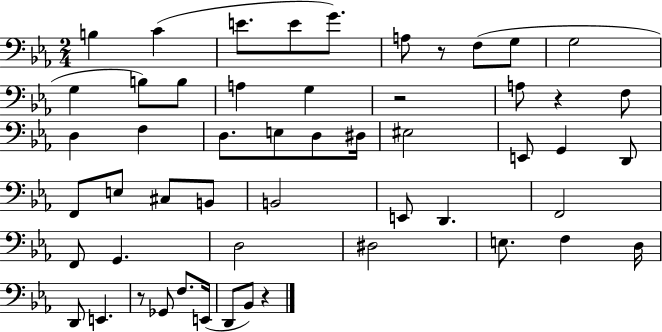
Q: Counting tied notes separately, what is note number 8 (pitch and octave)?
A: G3